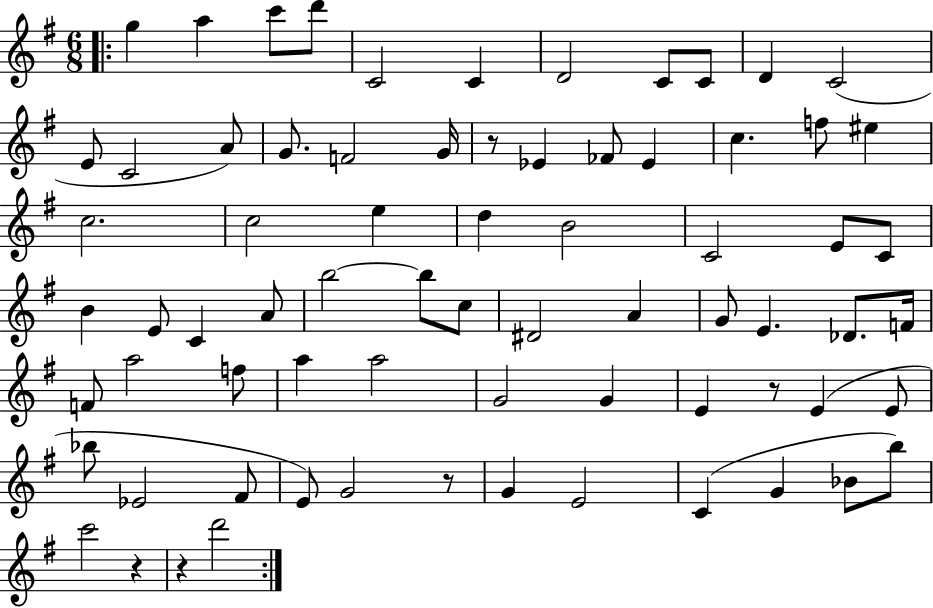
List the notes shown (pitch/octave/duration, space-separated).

G5/q A5/q C6/e D6/e C4/h C4/q D4/h C4/e C4/e D4/q C4/h E4/e C4/h A4/e G4/e. F4/h G4/s R/e Eb4/q Fb4/e Eb4/q C5/q. F5/e E#5/q C5/h. C5/h E5/q D5/q B4/h C4/h E4/e C4/e B4/q E4/e C4/q A4/e B5/h B5/e C5/e D#4/h A4/q G4/e E4/q. Db4/e. F4/s F4/e A5/h F5/e A5/q A5/h G4/h G4/q E4/q R/e E4/q E4/e Bb5/e Eb4/h F#4/e E4/e G4/h R/e G4/q E4/h C4/q G4/q Bb4/e B5/e C6/h R/q R/q D6/h